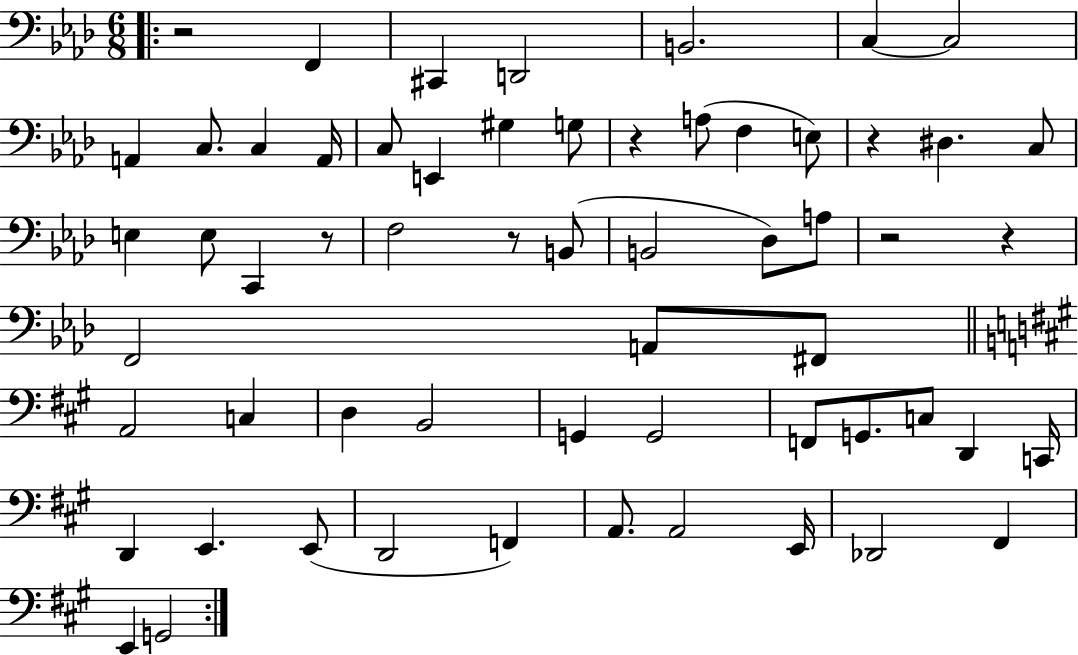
X:1
T:
M:6/8
L:1/8
K:Ab clef=bass
|: z4 F,,2 | ^C,,2 =D,,4 | =B,,6 | C,2- C,4 |
=A,,2 C,3/2 C,2 =A,,/2 | C, =E,,2 ^G,2 =G, | z2 (=A, F,2 =E,) | z2 ^D,3 C, |
=E,2 =E, C,,2 z | F,4 z (=B,, | =B,,4 D,) =A, | z4 z2 |
F,,4 =A,, ^F,, ||
K:A clef=bass
A,,4 =C,2 | D,2 B,,4 | =G,,2 =G,,4 | =F,, =G,,3/2 =C, D,,2 =C,,/2 |
D,,2 E,,3 (E,, | D,,4 =F,,2) | A,,3/2 A,,4 E,,/2 | _D,,4 F,,2 |
E,,2 =G,,4 :|